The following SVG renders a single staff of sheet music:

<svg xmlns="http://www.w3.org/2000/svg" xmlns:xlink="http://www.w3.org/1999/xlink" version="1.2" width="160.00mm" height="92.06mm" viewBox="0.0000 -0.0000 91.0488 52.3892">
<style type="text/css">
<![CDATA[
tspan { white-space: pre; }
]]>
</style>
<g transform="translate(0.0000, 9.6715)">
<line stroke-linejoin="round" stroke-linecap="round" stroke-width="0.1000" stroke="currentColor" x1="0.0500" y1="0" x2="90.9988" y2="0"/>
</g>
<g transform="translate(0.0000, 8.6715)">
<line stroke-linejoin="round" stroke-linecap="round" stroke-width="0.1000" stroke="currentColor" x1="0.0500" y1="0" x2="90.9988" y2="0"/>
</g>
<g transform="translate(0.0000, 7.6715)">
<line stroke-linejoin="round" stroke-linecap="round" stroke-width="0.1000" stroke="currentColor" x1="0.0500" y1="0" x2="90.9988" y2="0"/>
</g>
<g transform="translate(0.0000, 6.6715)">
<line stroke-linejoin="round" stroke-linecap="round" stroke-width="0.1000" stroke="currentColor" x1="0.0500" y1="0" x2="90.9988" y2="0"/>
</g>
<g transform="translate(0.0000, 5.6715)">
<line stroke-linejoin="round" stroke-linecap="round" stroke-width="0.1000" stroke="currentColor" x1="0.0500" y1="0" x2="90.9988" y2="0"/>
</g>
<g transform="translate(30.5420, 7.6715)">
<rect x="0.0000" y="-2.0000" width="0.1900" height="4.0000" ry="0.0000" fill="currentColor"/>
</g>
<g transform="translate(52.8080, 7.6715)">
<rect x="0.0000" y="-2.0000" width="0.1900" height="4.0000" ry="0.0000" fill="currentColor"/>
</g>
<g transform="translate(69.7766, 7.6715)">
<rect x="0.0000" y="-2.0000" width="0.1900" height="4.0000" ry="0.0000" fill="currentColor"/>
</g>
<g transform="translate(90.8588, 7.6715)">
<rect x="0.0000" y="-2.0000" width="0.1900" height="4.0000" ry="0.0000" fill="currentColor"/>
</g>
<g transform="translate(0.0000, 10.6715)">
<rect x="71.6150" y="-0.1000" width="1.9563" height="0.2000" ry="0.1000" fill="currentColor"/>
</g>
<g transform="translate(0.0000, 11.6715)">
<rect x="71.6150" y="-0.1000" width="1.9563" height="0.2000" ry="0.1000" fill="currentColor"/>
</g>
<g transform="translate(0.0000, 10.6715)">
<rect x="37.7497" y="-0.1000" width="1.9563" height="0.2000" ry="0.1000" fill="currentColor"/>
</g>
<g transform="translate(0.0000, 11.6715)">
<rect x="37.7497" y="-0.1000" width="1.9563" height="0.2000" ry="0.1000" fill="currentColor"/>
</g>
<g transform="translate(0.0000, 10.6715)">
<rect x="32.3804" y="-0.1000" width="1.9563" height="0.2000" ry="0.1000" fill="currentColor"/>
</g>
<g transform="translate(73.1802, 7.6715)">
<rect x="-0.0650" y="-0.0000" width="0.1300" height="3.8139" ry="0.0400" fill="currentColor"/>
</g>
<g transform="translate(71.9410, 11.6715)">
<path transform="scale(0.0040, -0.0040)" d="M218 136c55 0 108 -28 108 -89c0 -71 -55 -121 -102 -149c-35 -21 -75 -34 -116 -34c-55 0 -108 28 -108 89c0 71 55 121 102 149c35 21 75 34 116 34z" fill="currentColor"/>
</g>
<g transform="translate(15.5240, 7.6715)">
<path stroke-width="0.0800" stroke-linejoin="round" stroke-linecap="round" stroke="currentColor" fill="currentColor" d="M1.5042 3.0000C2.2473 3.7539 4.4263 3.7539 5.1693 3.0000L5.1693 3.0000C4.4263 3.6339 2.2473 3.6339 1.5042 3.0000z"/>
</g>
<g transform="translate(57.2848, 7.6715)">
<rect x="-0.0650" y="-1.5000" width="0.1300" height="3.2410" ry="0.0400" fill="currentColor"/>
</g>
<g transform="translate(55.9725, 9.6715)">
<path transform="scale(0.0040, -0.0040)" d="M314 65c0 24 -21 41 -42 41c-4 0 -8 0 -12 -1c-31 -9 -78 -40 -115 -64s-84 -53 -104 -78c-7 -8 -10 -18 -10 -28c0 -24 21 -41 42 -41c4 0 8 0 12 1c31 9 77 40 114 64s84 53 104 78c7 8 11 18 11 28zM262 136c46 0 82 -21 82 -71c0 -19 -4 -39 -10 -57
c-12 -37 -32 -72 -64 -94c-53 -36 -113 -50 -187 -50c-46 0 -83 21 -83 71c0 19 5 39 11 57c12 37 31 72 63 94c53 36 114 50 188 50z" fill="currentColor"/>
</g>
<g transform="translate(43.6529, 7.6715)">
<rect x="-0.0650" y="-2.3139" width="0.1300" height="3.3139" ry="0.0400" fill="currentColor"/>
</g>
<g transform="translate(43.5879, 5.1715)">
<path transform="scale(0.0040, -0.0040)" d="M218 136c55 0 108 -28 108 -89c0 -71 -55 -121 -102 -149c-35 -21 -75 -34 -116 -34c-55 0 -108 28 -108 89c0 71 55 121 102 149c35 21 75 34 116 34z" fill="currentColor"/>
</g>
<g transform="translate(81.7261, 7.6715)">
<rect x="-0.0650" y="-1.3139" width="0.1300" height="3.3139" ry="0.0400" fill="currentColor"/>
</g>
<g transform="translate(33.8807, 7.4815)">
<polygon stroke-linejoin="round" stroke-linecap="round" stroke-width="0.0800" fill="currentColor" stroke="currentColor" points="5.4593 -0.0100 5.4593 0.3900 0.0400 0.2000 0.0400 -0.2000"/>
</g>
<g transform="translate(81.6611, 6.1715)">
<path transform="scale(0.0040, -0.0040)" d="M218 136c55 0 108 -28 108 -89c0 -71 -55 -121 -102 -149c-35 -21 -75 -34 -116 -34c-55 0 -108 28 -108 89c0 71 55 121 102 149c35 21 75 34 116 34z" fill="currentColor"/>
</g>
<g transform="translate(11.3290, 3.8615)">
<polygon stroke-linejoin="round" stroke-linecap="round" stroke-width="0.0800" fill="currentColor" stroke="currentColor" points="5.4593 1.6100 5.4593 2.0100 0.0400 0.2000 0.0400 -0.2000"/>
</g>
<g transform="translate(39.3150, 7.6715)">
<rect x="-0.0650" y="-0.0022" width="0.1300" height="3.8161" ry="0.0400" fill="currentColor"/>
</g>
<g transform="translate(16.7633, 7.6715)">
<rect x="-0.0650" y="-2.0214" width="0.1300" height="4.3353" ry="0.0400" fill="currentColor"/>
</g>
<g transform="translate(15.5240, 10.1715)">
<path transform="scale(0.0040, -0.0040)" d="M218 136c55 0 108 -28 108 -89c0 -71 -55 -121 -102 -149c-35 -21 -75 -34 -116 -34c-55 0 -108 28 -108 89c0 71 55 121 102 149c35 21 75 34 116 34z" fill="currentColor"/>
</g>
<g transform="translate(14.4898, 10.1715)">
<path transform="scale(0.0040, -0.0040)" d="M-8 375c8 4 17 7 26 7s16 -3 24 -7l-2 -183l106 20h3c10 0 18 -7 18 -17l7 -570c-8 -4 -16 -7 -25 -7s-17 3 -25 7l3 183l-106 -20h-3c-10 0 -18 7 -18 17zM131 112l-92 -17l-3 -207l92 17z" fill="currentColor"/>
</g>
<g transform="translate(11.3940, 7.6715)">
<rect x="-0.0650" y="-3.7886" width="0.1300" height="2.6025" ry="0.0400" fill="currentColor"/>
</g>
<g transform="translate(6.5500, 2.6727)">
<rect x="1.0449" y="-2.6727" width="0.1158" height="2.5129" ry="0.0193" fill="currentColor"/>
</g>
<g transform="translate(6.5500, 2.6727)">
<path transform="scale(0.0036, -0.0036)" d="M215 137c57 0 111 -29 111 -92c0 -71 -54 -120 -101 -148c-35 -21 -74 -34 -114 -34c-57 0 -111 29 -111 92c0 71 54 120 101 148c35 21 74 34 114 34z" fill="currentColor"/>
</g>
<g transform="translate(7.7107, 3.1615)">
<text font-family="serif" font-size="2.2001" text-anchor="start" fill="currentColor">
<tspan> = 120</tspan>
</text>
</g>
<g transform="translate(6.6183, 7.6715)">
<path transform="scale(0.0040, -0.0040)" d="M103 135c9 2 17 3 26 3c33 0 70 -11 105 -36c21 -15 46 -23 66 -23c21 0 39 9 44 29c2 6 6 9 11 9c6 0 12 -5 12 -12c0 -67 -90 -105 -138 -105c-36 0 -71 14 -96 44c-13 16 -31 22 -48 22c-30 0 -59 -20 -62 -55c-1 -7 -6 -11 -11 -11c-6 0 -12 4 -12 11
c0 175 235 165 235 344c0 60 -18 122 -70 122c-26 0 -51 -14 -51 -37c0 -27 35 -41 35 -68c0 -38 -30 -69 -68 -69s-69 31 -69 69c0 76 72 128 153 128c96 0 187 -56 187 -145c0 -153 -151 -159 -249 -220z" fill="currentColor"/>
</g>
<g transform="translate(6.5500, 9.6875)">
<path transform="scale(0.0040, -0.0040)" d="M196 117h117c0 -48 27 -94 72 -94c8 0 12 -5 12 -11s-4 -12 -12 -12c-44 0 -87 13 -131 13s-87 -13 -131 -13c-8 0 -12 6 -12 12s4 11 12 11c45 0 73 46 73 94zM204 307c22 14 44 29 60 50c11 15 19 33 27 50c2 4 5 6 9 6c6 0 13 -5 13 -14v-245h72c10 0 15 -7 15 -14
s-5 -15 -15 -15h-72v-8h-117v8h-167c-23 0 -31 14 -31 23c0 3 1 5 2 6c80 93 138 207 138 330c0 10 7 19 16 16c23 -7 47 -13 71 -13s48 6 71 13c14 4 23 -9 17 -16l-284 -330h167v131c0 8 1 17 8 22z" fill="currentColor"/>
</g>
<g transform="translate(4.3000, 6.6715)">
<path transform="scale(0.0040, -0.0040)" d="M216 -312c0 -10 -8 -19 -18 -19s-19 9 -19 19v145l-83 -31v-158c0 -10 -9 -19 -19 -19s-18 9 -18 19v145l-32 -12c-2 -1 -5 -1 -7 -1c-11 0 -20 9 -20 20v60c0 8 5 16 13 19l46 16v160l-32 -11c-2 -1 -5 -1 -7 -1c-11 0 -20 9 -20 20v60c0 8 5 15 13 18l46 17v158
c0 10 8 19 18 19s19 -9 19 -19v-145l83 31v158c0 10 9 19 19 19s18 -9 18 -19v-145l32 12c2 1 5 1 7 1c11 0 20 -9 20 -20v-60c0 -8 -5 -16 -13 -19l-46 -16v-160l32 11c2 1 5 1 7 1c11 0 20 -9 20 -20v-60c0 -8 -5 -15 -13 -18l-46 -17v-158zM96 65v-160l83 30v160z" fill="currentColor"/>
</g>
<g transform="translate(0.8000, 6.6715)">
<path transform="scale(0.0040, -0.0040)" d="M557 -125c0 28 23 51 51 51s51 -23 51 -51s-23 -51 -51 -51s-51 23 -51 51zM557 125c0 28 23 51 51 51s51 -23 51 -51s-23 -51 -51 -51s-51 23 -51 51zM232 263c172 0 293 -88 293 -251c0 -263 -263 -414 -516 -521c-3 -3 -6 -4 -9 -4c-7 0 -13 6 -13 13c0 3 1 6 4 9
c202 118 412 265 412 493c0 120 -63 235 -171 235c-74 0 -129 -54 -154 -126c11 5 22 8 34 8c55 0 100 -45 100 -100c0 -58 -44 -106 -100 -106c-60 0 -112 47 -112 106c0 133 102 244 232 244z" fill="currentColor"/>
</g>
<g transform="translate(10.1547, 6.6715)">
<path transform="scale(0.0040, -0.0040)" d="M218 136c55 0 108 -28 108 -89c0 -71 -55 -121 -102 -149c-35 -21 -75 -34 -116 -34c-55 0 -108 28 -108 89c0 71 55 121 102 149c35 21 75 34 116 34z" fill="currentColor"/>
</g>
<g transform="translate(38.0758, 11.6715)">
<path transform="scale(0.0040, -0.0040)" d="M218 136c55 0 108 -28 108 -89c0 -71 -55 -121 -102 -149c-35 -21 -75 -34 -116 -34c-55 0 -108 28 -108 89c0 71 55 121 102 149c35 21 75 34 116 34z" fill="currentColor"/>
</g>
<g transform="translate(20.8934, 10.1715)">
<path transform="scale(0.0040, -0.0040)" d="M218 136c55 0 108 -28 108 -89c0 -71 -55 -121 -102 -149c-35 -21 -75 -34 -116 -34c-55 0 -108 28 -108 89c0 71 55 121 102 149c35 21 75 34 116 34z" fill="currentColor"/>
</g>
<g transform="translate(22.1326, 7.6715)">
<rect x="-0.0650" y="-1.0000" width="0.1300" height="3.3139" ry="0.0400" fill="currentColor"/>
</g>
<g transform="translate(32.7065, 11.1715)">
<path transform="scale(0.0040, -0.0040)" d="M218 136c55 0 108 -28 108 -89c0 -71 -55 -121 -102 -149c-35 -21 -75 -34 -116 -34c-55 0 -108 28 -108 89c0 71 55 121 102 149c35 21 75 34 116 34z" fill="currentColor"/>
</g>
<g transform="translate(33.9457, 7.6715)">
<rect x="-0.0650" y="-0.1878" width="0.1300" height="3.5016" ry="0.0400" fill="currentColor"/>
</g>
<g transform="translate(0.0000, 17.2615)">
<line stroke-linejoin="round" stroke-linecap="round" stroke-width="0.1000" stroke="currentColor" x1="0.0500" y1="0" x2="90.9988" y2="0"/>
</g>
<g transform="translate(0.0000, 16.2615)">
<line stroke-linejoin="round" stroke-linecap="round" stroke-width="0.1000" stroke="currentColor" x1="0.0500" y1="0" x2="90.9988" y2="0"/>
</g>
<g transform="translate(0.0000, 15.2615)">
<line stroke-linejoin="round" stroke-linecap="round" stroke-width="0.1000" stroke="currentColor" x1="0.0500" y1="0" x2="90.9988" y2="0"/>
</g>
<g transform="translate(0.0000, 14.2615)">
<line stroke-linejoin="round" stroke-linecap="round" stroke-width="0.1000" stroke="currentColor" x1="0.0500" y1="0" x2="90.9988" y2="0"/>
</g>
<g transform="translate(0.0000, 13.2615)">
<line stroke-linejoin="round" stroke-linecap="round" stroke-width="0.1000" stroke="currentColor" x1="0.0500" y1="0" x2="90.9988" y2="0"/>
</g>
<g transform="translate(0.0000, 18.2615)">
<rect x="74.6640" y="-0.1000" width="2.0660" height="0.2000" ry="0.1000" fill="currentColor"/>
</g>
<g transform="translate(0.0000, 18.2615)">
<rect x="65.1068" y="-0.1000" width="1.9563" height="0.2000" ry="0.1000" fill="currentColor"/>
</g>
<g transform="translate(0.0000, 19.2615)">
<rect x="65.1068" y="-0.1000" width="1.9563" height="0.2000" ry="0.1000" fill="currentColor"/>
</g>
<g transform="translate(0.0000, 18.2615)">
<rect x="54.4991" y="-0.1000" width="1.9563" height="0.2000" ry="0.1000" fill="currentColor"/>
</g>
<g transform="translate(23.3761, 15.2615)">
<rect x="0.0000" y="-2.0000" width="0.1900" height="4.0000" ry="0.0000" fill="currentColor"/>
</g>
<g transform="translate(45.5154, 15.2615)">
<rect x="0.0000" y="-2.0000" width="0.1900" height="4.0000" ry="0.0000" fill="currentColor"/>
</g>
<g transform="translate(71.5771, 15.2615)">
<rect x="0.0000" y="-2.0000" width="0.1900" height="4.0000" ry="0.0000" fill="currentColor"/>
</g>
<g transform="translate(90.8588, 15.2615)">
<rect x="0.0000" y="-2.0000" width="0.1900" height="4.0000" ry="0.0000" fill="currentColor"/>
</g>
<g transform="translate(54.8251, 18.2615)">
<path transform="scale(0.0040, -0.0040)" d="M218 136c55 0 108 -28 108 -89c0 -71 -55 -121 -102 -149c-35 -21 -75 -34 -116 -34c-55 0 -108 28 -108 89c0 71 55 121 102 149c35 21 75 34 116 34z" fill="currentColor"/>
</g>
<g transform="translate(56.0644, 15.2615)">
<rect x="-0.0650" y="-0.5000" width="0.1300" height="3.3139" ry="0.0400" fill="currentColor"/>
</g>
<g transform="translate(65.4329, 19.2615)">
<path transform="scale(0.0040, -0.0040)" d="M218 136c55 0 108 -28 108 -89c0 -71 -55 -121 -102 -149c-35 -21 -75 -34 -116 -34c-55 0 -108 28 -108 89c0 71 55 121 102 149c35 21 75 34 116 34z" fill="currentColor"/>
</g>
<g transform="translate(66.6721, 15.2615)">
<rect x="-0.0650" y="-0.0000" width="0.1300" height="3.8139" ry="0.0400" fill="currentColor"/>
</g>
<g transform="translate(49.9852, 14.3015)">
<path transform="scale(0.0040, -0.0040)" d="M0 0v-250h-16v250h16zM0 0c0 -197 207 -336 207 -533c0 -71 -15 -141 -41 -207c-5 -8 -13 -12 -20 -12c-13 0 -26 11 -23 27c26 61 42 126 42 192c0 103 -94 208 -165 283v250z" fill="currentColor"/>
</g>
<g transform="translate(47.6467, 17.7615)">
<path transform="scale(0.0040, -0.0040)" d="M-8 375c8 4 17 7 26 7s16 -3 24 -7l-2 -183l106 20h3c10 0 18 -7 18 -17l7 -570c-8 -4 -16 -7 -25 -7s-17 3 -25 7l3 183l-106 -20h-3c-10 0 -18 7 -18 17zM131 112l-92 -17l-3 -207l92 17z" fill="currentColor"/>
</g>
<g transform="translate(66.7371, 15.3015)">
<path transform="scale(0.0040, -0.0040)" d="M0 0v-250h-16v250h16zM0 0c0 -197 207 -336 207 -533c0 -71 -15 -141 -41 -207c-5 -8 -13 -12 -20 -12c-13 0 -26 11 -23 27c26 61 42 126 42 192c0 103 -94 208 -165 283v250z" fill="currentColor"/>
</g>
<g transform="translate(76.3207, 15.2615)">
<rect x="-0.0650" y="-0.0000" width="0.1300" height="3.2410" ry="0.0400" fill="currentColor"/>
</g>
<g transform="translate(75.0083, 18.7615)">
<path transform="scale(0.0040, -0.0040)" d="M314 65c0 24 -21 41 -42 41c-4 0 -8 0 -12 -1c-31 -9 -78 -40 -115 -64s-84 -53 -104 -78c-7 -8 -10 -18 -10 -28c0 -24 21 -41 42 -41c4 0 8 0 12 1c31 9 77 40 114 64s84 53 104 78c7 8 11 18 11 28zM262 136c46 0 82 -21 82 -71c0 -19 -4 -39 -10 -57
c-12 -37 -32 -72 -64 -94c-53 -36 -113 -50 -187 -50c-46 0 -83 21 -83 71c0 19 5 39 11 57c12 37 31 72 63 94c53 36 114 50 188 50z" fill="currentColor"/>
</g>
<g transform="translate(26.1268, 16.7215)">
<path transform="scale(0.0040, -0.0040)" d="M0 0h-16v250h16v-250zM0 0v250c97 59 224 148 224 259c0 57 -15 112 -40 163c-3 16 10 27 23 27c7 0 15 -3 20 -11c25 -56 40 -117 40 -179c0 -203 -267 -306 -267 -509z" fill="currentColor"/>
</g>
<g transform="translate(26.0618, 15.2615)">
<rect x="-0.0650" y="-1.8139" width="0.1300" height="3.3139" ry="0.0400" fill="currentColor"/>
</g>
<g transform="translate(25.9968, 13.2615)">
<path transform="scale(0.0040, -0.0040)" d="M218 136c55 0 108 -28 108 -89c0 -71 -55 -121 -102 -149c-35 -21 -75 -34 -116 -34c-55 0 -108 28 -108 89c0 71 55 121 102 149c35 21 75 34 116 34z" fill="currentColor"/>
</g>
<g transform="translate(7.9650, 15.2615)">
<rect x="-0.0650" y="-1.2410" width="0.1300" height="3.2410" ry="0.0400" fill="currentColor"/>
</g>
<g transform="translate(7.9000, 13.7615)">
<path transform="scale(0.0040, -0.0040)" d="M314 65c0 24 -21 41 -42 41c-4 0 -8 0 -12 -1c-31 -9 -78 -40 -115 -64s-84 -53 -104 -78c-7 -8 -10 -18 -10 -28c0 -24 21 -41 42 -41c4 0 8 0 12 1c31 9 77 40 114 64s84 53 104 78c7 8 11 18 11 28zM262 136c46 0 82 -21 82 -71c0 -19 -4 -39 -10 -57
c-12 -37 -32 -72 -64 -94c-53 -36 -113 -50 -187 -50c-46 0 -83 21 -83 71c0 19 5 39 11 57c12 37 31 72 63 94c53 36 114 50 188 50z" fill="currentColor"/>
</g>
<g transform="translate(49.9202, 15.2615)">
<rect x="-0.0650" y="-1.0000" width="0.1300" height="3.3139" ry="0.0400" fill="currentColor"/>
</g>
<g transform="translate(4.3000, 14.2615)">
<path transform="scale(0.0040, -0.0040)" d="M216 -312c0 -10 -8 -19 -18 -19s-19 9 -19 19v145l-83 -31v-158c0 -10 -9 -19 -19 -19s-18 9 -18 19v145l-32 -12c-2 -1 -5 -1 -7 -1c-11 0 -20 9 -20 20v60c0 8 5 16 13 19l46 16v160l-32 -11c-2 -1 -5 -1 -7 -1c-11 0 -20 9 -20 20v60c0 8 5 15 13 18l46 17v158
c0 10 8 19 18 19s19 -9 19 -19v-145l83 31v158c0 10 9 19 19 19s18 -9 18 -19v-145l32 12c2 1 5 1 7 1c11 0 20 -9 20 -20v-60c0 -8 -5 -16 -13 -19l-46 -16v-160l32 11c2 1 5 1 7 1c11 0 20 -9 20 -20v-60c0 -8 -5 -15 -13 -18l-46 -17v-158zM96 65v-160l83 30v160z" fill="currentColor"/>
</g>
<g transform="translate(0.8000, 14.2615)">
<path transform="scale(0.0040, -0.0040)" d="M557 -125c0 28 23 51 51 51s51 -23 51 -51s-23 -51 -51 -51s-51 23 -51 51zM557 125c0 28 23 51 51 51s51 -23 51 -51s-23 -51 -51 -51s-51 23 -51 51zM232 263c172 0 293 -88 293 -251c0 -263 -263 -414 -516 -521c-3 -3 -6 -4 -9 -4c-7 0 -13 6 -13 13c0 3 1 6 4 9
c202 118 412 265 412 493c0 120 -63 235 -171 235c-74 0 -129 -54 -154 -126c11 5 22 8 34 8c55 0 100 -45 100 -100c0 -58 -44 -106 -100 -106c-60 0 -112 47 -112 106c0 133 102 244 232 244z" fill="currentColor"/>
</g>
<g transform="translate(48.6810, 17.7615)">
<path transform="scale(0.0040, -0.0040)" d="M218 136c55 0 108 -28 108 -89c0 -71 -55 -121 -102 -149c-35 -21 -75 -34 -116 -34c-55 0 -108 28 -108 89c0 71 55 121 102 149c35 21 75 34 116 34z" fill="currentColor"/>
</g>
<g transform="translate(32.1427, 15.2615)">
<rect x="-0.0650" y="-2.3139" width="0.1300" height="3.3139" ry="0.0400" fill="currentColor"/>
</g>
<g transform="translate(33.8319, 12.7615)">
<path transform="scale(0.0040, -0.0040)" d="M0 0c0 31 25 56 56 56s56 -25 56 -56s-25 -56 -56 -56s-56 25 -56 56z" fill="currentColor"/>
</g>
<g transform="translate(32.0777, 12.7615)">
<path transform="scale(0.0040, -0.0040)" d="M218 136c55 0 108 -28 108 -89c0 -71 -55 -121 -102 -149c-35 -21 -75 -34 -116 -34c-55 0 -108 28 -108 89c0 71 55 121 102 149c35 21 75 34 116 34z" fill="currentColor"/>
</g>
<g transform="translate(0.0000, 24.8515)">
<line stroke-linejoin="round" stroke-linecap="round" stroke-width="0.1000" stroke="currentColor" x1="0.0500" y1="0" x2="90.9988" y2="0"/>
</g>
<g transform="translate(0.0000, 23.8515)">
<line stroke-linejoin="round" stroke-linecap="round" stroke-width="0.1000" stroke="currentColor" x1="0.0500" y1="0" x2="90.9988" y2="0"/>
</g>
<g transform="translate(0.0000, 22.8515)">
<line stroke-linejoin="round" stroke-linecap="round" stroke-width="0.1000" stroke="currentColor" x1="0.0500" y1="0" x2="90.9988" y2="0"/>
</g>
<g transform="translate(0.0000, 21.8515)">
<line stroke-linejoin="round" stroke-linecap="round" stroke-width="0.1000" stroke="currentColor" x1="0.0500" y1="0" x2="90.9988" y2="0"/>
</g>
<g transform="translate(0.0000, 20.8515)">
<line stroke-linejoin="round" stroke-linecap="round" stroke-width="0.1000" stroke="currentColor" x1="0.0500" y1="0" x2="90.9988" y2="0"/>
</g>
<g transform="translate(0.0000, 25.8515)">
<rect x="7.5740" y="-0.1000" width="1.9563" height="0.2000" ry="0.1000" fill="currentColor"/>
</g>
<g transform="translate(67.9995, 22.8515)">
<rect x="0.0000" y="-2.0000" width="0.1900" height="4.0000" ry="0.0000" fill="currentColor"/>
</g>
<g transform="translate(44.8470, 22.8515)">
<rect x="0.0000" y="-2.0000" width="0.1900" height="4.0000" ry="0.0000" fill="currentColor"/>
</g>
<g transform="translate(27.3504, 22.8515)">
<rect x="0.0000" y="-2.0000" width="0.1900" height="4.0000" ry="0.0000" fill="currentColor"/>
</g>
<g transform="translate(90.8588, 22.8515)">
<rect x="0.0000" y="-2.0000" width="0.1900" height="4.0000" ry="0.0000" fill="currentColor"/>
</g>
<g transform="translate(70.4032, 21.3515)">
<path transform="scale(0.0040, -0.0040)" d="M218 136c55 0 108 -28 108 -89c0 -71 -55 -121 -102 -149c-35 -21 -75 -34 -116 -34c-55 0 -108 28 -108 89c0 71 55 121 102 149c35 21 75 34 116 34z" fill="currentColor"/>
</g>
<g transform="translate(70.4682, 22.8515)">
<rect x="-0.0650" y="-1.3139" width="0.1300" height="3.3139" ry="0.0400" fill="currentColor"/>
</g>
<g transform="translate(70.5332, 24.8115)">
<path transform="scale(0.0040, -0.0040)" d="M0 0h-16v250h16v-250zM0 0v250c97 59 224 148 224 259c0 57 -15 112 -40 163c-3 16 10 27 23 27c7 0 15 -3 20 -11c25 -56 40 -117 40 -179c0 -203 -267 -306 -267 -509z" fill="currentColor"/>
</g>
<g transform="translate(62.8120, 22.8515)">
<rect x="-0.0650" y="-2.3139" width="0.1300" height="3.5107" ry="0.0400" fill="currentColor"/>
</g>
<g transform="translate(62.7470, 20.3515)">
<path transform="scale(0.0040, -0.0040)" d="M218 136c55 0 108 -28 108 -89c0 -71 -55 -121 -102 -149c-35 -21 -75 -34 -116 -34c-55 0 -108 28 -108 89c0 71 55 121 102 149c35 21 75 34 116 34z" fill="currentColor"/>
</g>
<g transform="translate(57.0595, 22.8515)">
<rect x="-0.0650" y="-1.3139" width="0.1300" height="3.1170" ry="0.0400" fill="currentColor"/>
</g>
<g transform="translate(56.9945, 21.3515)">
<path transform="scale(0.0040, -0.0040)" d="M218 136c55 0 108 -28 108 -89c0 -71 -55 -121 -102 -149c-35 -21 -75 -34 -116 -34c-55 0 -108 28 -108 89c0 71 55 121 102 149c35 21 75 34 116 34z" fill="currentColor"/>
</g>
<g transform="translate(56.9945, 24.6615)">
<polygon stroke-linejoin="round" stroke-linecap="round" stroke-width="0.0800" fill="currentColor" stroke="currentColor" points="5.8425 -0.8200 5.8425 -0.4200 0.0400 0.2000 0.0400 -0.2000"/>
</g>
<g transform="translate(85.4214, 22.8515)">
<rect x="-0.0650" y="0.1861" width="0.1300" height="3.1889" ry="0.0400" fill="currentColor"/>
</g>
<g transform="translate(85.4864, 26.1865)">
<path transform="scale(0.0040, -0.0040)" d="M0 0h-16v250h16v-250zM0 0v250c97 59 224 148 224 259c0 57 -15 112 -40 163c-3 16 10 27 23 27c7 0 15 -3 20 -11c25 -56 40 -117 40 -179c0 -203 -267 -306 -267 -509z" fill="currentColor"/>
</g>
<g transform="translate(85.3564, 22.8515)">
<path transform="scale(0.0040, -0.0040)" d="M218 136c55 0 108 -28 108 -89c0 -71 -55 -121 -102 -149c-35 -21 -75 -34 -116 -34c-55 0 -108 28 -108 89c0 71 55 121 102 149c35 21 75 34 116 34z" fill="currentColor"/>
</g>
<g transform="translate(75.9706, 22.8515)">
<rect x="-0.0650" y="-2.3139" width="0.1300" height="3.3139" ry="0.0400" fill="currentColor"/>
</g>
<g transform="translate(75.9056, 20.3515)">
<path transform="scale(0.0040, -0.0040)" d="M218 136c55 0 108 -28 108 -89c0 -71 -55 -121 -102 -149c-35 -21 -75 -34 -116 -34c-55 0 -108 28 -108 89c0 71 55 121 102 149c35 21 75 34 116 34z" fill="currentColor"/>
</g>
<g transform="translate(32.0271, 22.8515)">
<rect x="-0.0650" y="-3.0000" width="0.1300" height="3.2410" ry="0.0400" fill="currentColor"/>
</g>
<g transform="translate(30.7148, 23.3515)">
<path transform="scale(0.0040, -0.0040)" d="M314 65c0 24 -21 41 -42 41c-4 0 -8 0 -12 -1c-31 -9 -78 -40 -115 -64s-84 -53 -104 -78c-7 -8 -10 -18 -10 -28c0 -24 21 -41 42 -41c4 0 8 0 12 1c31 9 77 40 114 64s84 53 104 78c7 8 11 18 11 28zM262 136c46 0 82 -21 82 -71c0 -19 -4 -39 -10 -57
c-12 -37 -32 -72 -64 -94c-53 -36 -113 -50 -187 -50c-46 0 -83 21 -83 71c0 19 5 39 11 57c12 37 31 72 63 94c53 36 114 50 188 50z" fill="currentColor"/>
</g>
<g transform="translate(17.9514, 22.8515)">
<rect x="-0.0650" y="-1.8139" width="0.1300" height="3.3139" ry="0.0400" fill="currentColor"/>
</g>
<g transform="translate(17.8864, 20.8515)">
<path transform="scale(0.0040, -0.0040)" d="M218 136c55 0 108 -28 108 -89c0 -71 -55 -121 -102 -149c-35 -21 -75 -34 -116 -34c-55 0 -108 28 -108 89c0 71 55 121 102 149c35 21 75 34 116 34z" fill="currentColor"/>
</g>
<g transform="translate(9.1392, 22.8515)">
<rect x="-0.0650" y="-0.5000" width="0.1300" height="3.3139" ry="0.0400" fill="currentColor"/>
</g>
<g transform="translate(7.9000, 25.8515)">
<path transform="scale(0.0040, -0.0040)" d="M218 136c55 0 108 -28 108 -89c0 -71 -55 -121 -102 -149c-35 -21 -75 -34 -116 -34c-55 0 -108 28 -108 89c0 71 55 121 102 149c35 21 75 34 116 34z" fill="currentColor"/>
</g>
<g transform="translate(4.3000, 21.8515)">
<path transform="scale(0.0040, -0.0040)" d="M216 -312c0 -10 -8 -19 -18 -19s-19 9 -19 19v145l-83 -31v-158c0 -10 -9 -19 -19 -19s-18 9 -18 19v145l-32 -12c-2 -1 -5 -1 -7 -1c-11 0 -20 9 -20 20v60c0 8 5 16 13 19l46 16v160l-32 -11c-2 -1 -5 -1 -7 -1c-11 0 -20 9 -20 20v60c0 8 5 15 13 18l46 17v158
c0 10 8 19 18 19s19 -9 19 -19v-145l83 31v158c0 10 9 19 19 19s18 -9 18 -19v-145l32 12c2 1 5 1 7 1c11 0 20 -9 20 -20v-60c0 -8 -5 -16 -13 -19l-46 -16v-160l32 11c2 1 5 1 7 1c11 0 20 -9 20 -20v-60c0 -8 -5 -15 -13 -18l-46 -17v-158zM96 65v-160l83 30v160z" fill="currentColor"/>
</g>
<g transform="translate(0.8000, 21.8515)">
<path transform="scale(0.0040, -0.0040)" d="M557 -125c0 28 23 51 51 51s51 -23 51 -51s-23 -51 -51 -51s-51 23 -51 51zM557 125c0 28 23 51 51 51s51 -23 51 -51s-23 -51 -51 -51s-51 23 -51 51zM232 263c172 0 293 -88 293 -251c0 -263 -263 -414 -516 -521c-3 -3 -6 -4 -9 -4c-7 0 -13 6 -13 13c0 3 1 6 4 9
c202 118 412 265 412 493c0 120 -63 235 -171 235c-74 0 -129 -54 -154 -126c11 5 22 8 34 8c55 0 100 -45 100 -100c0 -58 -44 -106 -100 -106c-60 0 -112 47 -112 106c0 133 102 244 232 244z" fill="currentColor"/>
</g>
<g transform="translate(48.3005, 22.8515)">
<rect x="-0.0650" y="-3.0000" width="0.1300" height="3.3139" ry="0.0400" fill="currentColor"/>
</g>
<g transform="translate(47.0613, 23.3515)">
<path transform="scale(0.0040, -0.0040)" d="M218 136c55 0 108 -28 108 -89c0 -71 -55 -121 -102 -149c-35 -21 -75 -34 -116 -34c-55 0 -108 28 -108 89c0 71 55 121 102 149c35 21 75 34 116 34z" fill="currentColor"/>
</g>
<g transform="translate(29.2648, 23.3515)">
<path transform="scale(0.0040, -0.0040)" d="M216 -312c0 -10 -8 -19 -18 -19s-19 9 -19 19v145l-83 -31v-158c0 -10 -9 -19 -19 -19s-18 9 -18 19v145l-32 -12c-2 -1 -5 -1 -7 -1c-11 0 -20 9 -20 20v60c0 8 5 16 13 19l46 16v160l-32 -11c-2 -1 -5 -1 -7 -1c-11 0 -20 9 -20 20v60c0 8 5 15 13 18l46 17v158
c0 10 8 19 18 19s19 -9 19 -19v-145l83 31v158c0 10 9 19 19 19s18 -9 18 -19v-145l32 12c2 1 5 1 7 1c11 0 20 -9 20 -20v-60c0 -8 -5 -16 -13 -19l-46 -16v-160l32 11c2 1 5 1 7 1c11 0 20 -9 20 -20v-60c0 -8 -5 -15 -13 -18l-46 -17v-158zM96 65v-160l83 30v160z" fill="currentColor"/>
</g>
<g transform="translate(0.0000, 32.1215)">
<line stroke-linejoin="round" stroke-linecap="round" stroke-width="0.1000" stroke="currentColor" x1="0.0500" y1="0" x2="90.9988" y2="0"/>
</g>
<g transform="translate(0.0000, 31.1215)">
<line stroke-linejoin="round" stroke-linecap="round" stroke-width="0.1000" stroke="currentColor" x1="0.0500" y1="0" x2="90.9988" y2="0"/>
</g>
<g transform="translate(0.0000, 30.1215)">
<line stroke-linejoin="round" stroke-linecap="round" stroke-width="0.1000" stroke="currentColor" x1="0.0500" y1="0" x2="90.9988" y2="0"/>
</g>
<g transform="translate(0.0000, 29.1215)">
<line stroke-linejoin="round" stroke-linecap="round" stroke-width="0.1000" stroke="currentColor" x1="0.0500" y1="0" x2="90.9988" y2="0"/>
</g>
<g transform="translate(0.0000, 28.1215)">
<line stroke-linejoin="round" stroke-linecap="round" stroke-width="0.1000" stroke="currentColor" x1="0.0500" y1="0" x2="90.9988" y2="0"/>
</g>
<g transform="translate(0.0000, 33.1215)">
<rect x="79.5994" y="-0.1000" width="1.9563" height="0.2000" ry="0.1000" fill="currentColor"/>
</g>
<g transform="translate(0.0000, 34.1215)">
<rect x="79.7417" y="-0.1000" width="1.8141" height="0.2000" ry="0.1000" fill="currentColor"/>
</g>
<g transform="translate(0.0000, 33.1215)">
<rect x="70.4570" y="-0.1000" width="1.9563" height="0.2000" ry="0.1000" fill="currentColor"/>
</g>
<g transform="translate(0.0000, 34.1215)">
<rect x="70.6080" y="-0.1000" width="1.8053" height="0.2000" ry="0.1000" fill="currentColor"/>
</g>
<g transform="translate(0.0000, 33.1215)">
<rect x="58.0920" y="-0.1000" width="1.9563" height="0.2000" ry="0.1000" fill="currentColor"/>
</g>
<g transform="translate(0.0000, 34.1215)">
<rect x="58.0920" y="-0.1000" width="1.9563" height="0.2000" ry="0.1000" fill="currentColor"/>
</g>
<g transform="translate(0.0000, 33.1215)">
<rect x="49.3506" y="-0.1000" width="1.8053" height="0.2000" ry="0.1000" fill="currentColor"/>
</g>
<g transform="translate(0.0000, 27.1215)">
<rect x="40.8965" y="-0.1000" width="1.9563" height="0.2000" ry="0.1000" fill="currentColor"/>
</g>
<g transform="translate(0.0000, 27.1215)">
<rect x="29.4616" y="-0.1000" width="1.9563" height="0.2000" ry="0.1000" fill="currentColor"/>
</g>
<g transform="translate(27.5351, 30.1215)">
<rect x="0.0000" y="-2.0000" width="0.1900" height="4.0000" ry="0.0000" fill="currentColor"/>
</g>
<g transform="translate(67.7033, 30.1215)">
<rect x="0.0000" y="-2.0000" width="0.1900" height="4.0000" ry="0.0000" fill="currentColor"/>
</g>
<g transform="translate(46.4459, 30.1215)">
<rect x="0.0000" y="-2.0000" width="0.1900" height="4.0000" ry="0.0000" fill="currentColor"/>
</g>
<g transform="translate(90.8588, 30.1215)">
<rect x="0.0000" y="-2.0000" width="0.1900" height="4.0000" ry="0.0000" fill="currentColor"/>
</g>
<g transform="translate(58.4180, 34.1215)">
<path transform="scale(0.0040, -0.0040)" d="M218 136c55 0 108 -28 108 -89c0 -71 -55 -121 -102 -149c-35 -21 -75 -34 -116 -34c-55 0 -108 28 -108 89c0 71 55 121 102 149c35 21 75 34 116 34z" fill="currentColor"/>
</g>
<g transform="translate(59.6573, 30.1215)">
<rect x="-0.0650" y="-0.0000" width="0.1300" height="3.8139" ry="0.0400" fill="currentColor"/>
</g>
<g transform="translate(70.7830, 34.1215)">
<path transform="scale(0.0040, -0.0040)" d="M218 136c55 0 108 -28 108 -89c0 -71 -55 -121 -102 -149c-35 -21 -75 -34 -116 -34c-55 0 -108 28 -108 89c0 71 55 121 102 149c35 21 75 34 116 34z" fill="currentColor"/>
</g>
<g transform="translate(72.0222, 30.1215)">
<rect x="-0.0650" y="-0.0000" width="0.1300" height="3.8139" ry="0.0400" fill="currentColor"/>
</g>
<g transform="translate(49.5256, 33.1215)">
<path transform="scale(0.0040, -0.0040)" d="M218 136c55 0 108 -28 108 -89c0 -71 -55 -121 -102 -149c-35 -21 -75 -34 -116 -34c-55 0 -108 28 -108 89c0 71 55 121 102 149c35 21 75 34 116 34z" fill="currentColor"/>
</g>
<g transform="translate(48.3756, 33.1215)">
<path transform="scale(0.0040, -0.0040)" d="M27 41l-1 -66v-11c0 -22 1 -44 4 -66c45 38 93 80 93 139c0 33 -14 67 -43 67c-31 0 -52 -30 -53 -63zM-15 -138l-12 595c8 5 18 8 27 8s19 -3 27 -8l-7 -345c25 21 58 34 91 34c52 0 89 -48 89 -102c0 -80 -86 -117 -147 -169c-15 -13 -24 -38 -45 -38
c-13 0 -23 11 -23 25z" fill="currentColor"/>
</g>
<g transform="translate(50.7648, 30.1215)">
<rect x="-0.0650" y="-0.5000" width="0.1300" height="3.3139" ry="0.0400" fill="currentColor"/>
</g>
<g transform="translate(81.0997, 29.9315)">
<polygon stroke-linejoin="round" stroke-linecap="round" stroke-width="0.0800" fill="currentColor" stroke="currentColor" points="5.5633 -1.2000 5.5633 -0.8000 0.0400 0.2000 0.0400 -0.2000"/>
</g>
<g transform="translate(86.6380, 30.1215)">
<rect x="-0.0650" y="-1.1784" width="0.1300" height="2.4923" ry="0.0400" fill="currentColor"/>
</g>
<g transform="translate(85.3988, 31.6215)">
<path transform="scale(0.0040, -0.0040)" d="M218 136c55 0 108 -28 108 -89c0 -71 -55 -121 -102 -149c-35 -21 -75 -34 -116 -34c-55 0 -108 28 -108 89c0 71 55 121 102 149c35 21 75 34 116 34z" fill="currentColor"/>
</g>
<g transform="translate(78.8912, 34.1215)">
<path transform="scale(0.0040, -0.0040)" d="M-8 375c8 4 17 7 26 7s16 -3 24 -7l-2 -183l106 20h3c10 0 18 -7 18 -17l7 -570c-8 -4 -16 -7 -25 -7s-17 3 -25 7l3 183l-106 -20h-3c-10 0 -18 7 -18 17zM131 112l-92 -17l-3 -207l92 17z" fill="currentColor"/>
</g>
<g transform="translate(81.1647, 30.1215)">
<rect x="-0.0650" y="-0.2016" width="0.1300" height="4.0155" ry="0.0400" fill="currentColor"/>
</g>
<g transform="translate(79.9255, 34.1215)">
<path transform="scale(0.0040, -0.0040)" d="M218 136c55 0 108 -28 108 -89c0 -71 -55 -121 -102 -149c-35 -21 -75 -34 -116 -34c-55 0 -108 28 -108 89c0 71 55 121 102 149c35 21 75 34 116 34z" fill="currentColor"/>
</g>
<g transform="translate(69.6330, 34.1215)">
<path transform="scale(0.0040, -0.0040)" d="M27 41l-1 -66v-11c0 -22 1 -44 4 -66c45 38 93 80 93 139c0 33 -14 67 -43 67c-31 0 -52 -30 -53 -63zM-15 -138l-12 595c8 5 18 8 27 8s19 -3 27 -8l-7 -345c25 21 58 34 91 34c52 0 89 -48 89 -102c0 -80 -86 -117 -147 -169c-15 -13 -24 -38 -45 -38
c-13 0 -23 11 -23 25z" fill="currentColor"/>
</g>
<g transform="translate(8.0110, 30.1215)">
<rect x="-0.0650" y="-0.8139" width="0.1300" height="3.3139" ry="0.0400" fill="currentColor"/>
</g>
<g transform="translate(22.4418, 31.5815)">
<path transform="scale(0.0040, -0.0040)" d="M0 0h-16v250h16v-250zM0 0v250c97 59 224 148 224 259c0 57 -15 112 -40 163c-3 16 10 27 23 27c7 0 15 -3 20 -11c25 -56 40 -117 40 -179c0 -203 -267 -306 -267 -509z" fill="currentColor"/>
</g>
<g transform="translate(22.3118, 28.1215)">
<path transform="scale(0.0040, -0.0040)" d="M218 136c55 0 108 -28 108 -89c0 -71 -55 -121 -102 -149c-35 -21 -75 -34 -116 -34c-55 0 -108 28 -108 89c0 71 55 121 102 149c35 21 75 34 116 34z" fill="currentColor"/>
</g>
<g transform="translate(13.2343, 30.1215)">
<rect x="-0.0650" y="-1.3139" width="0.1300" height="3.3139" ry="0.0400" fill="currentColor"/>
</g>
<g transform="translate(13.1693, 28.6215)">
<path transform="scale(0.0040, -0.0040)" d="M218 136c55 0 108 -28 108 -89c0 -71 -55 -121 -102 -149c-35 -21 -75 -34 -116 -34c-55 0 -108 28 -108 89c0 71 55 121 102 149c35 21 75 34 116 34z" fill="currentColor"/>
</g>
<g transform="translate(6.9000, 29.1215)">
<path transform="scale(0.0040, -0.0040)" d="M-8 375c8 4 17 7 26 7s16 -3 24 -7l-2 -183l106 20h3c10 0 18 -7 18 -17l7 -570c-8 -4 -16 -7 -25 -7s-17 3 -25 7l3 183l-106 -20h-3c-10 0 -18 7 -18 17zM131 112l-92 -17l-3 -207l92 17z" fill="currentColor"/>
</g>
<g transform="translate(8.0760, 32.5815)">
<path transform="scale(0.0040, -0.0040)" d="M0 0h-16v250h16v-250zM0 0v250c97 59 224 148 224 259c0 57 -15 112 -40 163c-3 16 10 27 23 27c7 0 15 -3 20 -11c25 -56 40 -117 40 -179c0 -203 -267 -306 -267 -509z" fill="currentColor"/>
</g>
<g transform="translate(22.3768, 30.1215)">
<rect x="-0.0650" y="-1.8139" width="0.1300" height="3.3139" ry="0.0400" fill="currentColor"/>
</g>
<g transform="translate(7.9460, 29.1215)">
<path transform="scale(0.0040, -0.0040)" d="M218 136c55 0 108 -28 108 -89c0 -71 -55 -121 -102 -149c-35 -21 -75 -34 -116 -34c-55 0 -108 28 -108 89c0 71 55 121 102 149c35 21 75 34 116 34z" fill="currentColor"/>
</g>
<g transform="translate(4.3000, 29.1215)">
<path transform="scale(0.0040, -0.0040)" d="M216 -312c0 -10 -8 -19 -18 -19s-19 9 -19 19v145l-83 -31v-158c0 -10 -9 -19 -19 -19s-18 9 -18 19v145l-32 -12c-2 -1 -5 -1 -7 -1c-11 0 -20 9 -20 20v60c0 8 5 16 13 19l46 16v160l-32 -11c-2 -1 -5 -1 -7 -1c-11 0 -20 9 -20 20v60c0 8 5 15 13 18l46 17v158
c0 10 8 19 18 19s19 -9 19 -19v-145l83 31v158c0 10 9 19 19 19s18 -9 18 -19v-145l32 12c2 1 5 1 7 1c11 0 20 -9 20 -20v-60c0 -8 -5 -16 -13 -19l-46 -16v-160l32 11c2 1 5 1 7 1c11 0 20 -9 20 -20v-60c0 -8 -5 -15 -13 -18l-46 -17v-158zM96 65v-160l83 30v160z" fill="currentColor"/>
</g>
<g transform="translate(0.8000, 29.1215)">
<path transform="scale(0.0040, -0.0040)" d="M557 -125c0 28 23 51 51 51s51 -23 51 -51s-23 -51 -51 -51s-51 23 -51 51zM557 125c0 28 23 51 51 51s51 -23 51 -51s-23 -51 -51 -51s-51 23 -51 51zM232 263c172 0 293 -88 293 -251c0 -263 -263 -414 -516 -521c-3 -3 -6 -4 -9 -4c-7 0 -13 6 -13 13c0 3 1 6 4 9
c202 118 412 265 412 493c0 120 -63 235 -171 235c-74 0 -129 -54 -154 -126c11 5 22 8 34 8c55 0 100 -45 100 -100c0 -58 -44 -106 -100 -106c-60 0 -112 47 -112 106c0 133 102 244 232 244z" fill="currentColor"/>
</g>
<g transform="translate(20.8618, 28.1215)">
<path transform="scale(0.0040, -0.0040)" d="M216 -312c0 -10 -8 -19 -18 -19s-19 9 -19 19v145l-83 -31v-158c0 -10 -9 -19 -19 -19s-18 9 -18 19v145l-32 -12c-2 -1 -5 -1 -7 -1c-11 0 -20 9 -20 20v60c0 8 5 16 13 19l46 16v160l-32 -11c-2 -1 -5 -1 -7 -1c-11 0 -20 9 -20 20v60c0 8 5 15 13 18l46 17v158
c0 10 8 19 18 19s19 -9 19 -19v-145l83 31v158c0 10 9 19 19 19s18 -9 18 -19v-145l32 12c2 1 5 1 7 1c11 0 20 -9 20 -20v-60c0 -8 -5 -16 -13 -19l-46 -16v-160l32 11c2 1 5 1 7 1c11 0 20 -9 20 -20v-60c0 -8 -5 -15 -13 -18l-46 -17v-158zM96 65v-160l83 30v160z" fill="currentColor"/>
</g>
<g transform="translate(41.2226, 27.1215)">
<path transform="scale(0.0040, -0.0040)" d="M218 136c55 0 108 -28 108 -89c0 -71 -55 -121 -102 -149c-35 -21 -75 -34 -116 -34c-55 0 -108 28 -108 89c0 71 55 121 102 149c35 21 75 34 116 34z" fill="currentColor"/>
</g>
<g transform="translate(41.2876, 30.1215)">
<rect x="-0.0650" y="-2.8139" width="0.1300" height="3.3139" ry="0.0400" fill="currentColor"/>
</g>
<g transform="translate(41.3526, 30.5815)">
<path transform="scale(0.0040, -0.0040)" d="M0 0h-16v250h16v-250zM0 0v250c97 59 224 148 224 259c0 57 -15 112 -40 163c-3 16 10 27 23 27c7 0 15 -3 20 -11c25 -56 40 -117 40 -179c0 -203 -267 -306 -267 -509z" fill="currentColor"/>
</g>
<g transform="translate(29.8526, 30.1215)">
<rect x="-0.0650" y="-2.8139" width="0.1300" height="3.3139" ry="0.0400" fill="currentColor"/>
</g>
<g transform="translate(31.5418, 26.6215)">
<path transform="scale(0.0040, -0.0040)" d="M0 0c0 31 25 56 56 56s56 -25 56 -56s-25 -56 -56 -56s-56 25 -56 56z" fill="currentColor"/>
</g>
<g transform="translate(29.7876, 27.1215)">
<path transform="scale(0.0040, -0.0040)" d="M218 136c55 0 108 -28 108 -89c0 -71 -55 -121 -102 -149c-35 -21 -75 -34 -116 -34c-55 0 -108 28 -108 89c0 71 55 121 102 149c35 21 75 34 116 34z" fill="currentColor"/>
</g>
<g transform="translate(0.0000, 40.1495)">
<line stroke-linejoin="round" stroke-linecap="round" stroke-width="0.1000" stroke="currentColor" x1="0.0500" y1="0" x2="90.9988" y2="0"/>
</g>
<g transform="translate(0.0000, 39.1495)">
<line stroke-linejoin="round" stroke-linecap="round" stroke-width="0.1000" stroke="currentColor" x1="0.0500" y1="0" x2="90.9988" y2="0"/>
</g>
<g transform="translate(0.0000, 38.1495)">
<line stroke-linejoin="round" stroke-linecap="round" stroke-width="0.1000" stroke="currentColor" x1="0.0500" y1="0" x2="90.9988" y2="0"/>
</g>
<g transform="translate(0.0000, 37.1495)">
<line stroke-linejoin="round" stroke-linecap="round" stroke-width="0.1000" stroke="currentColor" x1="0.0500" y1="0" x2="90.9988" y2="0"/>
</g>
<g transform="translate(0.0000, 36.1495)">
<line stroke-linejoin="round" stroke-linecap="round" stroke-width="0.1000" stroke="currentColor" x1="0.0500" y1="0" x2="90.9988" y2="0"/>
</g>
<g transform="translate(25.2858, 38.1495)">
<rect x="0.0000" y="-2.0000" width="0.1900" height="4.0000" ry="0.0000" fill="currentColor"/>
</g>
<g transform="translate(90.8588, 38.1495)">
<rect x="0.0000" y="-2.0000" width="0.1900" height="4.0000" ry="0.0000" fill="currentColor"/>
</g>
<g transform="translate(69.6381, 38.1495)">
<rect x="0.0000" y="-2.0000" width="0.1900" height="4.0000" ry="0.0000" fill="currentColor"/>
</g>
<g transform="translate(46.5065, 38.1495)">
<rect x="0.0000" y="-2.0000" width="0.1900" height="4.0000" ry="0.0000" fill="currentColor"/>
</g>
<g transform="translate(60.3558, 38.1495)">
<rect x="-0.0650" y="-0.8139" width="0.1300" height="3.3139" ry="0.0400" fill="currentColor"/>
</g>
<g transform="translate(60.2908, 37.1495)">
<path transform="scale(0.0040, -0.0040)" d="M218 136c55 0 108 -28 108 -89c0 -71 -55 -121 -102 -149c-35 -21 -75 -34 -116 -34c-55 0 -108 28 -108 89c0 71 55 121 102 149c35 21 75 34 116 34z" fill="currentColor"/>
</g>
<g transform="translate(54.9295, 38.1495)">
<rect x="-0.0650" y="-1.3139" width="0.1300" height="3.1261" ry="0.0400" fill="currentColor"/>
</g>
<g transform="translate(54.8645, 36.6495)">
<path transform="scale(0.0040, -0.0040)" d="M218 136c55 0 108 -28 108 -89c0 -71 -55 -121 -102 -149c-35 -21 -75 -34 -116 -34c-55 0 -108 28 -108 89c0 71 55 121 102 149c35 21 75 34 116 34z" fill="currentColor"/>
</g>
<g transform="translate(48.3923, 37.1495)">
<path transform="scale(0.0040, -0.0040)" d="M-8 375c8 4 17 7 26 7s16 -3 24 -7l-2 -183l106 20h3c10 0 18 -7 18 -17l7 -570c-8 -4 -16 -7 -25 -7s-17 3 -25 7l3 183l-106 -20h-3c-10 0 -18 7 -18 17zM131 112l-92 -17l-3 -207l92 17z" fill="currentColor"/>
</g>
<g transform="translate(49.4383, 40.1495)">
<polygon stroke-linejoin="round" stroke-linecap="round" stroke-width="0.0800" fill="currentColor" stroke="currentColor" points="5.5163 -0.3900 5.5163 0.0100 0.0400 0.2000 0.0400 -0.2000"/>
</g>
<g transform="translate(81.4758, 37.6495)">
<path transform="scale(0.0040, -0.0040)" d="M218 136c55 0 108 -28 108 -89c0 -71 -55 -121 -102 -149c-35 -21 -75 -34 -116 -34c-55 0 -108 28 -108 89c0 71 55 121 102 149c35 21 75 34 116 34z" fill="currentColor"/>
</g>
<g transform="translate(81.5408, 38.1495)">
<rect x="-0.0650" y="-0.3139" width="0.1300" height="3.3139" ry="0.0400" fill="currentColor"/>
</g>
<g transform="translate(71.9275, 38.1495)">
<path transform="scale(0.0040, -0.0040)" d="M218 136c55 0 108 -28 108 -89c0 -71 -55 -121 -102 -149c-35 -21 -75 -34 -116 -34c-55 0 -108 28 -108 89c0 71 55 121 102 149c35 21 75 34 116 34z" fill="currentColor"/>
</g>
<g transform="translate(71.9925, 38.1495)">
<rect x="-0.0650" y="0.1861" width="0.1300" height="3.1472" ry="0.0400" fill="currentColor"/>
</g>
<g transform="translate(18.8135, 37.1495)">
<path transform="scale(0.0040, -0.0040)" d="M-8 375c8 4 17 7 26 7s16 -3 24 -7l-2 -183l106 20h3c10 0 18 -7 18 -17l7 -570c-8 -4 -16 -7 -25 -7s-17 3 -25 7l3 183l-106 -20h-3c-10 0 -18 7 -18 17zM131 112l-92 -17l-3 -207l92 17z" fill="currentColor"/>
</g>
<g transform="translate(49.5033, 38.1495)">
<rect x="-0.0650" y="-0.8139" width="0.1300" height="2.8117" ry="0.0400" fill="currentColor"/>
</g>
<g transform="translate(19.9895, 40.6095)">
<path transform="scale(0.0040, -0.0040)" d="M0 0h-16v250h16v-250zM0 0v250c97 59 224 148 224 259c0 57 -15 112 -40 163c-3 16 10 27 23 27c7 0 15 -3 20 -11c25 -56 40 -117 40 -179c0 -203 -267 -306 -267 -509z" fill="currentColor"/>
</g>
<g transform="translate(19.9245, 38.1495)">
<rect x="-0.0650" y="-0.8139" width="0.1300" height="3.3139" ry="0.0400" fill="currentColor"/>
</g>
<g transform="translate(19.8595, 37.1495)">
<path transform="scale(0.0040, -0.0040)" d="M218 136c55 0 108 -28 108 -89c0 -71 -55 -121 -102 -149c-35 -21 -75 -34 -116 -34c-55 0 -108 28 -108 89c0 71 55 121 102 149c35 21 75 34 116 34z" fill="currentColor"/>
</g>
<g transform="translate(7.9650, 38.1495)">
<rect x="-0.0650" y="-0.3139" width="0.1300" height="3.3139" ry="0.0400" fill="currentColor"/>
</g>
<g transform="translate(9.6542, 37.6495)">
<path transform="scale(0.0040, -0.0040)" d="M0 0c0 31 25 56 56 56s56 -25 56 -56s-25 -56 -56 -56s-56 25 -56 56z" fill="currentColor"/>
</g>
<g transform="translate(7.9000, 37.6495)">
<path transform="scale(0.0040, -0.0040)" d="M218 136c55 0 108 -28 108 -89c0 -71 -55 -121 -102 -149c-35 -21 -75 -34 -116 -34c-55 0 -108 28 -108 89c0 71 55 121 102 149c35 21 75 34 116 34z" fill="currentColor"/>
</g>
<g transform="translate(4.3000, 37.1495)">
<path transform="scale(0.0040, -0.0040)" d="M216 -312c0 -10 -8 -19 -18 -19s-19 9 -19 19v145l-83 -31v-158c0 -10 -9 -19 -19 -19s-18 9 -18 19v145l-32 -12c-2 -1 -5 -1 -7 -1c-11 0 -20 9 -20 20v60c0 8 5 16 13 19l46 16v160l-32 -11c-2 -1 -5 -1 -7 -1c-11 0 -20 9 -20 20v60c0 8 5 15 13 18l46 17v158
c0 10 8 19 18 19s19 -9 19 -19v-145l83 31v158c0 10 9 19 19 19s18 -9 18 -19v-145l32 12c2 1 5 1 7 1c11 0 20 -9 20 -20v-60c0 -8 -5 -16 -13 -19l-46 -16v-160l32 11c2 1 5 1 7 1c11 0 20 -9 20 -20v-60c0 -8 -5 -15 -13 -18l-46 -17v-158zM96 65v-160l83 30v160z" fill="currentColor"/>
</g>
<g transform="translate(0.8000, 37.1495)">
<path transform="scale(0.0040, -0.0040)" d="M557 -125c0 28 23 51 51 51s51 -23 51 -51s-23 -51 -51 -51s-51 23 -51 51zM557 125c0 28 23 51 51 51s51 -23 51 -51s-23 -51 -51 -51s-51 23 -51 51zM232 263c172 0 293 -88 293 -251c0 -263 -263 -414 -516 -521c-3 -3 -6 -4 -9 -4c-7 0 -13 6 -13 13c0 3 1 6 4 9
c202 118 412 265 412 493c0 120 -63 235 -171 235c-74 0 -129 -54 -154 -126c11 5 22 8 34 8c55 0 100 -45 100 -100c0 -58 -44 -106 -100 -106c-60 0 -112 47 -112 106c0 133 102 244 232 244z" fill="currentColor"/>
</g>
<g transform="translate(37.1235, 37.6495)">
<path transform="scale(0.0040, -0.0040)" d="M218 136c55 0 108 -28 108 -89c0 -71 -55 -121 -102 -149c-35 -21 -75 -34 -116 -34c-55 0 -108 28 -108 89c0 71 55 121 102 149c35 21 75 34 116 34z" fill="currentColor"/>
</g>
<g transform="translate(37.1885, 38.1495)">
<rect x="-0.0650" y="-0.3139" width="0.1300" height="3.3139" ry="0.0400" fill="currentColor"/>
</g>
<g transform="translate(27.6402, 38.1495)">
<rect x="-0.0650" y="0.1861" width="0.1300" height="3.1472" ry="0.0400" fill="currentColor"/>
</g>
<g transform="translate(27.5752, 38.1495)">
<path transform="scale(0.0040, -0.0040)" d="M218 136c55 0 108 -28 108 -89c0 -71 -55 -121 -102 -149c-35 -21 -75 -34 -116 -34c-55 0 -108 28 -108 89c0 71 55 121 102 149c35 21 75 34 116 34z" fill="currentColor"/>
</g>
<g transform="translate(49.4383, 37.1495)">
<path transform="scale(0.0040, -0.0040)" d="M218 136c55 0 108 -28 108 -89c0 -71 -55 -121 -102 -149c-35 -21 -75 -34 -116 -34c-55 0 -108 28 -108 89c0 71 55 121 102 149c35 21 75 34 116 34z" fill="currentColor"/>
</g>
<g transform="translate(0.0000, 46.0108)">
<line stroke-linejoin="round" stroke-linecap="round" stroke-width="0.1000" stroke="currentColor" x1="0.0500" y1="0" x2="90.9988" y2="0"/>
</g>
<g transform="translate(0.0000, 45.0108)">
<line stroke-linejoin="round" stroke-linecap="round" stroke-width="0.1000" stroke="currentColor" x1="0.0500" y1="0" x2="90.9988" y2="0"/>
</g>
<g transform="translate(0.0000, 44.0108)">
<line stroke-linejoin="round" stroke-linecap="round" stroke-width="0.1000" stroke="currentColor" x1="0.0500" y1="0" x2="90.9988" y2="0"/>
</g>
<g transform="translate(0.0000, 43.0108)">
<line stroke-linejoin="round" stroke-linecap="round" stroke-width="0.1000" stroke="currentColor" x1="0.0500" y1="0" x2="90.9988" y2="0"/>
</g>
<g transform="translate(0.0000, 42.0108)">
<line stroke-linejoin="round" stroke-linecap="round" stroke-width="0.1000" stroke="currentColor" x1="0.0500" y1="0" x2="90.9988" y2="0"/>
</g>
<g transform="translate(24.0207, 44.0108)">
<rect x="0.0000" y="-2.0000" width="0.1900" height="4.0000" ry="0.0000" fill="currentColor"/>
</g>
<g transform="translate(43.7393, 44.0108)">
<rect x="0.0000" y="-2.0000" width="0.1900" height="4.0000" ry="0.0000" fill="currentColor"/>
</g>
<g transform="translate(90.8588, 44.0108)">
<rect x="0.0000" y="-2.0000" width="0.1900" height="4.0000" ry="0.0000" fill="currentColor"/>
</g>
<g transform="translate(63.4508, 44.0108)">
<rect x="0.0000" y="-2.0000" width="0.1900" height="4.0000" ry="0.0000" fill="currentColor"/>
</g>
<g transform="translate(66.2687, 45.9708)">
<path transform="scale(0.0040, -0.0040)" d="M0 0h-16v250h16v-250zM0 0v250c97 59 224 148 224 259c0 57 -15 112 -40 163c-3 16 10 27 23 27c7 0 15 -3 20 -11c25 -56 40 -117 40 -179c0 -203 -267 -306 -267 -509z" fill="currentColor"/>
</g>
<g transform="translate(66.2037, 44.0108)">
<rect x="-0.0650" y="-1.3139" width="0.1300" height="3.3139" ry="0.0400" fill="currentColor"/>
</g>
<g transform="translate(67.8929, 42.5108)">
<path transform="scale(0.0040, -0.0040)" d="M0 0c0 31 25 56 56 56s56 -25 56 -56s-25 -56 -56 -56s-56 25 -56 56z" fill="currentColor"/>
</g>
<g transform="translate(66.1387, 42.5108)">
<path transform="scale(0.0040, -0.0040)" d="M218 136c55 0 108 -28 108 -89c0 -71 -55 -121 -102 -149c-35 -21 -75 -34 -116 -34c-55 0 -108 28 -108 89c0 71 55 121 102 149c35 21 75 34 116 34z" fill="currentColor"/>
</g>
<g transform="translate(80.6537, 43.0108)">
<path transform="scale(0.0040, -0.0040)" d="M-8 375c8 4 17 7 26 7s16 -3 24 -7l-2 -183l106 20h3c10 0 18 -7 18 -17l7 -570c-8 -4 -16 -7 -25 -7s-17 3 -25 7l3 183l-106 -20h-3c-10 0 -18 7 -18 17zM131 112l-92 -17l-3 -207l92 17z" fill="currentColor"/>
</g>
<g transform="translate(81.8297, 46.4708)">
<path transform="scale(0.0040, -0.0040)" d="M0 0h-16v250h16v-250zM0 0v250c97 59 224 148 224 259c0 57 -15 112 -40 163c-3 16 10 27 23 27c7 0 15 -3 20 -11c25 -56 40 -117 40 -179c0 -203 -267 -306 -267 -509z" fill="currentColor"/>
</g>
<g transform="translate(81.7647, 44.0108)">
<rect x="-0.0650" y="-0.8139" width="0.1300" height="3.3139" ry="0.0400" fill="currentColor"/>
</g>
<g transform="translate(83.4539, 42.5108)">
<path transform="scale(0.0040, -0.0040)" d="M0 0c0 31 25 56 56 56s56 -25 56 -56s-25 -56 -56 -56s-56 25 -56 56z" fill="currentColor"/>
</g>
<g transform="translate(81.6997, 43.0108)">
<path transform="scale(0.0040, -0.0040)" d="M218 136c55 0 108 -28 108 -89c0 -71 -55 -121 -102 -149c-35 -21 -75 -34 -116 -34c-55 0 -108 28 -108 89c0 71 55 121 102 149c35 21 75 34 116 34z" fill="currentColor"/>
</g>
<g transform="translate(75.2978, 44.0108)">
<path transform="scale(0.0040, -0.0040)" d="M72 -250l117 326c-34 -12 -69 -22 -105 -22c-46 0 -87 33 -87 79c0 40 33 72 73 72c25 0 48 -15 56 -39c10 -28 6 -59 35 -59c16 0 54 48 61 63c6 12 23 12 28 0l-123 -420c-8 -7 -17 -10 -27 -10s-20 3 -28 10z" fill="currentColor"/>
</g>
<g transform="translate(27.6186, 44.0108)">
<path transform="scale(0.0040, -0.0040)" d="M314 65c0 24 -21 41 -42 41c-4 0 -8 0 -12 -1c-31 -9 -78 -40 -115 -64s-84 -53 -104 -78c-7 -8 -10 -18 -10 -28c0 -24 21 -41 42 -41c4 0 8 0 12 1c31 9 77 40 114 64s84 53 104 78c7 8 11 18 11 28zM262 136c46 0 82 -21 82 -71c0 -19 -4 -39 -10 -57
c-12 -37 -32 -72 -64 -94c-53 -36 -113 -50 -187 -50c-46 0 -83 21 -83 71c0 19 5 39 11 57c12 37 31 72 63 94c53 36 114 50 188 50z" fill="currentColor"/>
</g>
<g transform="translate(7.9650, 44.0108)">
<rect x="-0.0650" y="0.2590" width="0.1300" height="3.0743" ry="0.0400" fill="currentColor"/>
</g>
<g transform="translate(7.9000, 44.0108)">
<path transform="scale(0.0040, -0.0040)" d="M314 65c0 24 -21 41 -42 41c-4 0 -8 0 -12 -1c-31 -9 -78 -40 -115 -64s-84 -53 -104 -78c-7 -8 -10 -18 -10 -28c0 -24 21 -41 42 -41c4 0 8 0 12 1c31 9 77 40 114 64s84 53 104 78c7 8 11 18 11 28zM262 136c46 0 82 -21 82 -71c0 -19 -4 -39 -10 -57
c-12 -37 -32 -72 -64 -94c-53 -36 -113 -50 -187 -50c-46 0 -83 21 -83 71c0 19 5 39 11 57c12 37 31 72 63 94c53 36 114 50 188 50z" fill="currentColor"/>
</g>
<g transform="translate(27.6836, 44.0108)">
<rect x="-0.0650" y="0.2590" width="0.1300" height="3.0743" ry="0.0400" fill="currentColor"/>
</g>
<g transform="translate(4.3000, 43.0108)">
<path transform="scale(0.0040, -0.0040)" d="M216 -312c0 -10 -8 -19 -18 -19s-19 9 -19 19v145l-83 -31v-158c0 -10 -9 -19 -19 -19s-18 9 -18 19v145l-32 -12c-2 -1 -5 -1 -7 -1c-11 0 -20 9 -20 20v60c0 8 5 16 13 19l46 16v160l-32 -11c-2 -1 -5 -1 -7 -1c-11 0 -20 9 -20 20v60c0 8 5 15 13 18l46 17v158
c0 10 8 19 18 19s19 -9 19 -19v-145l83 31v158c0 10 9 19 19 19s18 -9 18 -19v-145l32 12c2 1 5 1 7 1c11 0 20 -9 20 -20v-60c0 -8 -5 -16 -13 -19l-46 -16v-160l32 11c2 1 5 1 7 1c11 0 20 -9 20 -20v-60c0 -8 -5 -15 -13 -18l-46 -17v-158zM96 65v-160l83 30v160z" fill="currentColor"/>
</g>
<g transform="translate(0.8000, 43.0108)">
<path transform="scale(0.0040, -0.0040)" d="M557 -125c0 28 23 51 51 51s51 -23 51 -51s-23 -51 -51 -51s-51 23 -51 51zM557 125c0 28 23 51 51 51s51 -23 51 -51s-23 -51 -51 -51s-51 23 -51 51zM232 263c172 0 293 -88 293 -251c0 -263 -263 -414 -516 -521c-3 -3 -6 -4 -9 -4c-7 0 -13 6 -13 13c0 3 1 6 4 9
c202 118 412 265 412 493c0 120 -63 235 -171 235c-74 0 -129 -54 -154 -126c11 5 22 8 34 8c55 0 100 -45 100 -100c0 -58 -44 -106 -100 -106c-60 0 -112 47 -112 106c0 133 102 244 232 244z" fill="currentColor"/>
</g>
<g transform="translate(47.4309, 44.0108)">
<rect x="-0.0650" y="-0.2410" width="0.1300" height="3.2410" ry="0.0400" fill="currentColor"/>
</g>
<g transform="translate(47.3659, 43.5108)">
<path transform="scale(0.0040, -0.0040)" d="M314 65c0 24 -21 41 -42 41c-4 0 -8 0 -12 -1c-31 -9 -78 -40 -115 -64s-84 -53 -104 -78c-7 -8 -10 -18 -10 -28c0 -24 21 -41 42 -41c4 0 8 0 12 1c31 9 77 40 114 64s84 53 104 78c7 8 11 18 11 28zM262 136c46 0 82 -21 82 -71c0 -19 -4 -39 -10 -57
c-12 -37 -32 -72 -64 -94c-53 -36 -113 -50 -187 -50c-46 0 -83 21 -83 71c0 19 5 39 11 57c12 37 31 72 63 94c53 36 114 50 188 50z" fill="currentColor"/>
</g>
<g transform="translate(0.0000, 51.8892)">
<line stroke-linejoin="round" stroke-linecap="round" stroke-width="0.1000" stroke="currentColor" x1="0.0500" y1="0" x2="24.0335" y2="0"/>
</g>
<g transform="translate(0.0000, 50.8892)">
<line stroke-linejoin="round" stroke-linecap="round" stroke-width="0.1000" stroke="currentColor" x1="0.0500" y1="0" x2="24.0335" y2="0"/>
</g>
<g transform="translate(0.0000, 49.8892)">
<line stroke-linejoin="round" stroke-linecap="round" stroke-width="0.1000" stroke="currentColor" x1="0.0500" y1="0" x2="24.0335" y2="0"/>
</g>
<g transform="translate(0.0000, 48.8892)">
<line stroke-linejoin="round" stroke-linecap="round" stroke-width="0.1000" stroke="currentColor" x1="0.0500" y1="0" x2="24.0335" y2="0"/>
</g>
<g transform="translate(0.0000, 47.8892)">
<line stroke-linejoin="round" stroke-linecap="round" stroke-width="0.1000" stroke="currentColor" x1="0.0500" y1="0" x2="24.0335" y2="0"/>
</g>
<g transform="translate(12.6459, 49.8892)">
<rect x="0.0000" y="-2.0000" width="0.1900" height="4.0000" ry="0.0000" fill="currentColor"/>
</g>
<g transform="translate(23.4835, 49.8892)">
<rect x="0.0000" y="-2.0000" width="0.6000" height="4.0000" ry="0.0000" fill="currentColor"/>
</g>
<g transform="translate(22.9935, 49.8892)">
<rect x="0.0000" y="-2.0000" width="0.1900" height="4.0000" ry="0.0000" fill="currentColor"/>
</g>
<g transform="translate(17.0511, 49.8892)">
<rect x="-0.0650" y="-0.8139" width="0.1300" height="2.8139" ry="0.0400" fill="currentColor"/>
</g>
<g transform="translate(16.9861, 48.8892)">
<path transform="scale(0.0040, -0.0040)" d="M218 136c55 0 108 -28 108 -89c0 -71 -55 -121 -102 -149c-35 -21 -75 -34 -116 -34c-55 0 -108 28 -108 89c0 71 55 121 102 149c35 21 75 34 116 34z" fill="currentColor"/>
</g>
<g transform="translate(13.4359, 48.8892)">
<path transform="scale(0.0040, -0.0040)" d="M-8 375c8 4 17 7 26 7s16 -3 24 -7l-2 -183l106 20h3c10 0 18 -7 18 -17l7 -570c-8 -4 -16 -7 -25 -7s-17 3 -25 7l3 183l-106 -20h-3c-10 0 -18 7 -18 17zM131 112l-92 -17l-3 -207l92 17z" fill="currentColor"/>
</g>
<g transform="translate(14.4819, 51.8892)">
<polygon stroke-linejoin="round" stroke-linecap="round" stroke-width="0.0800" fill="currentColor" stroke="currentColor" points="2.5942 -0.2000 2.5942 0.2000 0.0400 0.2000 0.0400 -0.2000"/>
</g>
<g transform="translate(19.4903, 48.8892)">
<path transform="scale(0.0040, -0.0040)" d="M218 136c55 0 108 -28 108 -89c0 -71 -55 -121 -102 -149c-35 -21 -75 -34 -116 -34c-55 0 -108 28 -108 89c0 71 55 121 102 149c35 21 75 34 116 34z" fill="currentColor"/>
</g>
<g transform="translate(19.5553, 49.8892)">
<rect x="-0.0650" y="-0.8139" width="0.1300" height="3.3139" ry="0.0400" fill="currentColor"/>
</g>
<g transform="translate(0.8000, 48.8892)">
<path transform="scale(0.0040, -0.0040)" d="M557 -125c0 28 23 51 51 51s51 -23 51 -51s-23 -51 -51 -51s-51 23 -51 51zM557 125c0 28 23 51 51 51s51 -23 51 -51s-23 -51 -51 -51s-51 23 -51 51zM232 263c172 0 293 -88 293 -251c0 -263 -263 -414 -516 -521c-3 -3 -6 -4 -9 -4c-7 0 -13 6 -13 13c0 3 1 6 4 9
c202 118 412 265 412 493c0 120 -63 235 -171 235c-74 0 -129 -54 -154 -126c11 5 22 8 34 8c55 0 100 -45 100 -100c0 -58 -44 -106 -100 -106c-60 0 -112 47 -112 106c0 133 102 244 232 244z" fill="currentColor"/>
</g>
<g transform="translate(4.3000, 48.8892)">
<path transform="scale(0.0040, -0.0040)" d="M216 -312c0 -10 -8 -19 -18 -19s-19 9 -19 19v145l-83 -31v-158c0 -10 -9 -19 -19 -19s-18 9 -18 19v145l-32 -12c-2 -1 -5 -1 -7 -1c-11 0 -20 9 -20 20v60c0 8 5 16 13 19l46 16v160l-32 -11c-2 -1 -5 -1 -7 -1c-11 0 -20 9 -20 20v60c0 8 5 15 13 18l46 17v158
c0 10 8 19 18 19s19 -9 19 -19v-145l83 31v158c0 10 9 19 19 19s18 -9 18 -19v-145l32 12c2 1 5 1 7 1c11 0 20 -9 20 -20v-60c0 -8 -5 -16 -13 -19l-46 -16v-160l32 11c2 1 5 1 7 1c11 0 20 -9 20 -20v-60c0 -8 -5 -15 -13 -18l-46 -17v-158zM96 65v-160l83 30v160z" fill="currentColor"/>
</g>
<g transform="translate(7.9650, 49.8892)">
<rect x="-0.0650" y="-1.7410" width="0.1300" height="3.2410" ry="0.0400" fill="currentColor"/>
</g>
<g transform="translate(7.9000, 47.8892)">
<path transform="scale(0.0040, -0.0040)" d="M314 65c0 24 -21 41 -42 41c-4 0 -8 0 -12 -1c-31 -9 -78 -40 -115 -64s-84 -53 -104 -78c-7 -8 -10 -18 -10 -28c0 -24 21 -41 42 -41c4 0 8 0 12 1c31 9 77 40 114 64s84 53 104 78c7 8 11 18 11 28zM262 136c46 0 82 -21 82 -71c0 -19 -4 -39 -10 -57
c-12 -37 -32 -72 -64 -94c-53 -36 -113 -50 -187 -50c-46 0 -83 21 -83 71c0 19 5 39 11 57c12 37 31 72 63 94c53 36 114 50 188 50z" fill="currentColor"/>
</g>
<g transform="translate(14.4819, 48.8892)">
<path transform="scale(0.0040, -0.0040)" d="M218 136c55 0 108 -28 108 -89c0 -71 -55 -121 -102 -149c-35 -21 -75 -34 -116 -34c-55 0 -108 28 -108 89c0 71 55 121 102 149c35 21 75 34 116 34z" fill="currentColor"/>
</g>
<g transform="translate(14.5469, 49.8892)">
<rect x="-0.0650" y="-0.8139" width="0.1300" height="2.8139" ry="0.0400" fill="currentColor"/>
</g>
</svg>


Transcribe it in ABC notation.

X:1
T:
M:2/4
L:1/8
Q:1/4=120
K:G clef=bass
F, =F,,- =F,,2 | D,, C,, B,2 | G,,4 | C,,2 G,2 |
G,4 | A, B,3 | =F,, E,,2 C,, | D,,4 |
E,,2 A,2 | ^C,4 | C,2 G, B, | G, B,2 D, |
=F, G,2 ^A, | C3 C | _E,,2 C,,2 | _C,,2 =C,, A,, |
E,3 =F, | D,2 E,2 | =F, G, =F,2 | D,2 E,2 |
D,4 | D,4 | E,4 | G,3/2 z =F,3/2 |
A,4 | =F, =F, =F,2 |]